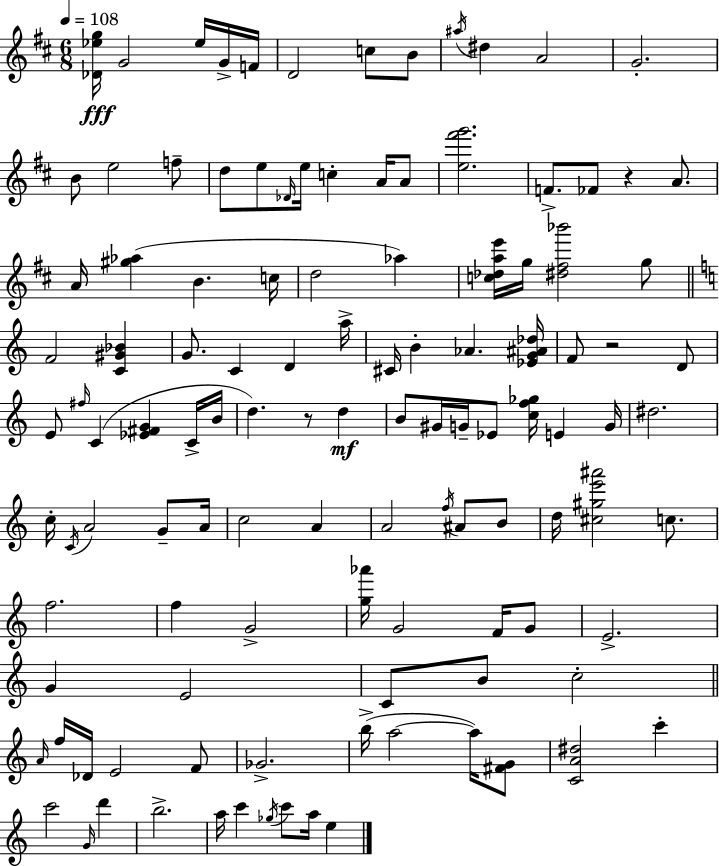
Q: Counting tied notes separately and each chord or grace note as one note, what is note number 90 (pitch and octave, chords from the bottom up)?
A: B4